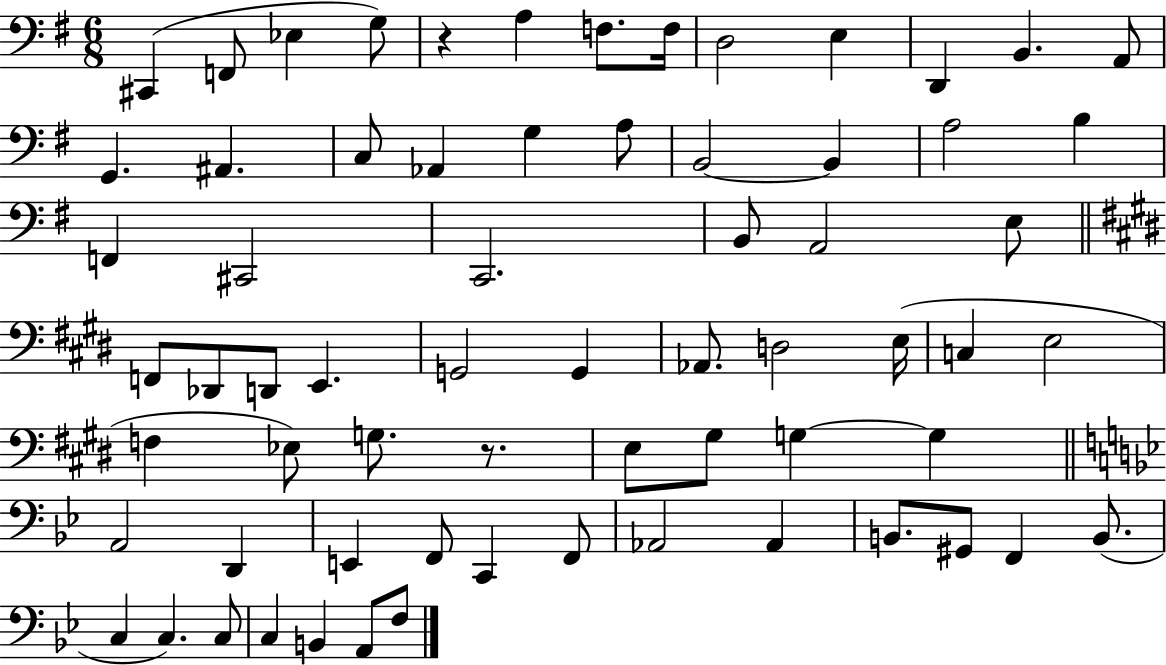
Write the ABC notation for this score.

X:1
T:
M:6/8
L:1/8
K:G clef=bass
(^C,,2 =F,, _E,2 G,) | z2 A,2 =F,3/2 =F,/2 | D,4 E,2 | D,,2 B,,3 A,, |
G,,3 ^A,,3 | C, _A,,2 G,2 =A, | B,,4- B,,2 | A,4 B,2 |
=F,,2 ^C,,4 | C,,6 | B,, A,,4 E, ||
K:E clef=bass
=F,, _D,, =D,, E,,3 | =G,,4 =G,,2 | _A,,3/2 =D,4 (E,/2 | =C,2 E,4 |
=F,2 _E,) =G,3/2 z3/2 | E, G, =G,2- =G,2 ||
K:Gm clef=bass
A,,4 D,,2 | =E,,2 F,, C,,2 F,, | _A,,4 _A,,2 | =B,,3/2 ^G,, F,,2 (=B,,3/2 |
C,2 C,3) C, | C,2 =B,,2 A,, F, |]